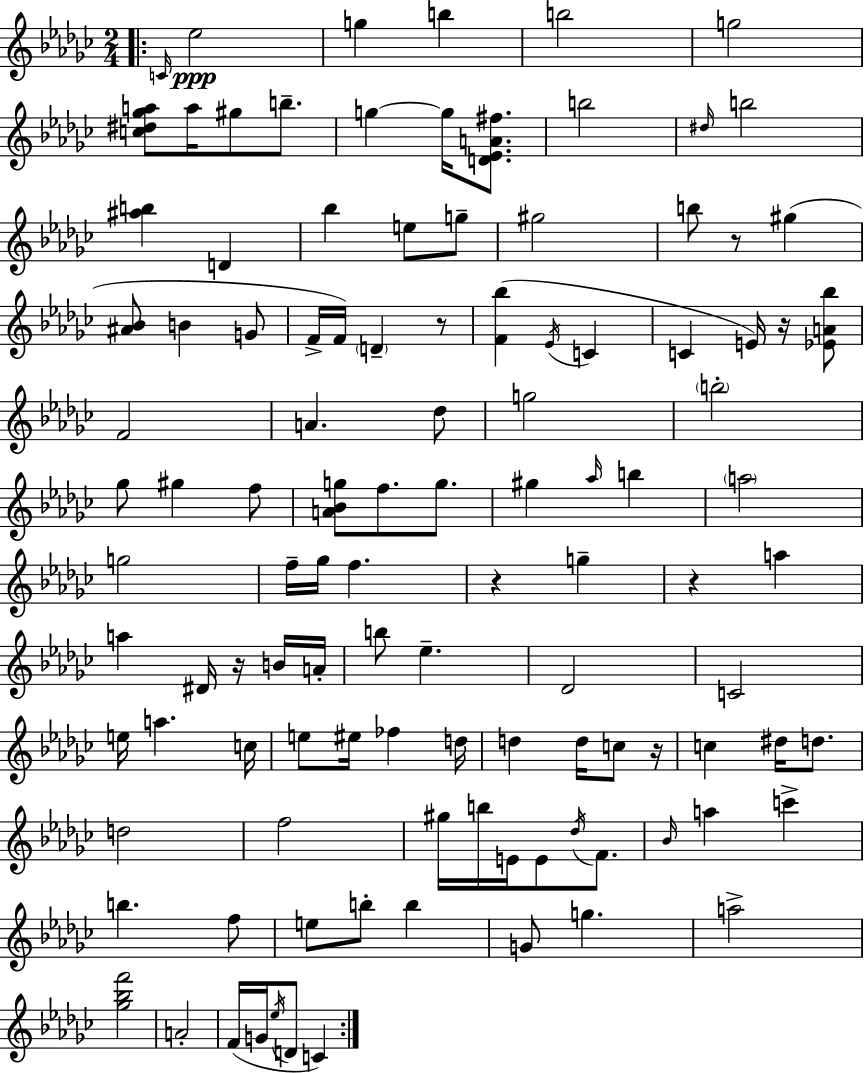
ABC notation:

X:1
T:
M:2/4
L:1/8
K:Ebm
|: {=C/2} !ppp!e4 | =g2 =b2 | =b4 | =g4 |
[=c^dg=a] =a/2 ^g !tenuto!=b3/2 | =g2- =g/2 [=DE=A^f]3/2 | =b4 | {^d/2} =b4 |
[^a=b]2 =D2 | b2 =e !tenuto!=g | ^g4 | =b z (^g2 |
[^AB] =B2 =G | !accent!F/2 F/2) !tenuto!=D2 z | ([Fb]2 {/E/2} =C2 | =C2 =E/2) z/2 [_E=Ab] |
F4 | =A3 d | =g4 | .=b4 |
g ^g2 f | [=AB=g] f3/2 =g3/2 | ^g2 {a/2} =b2 | =a4 |
=g4 | !tenuto!f/2 g/2 f3 | z2 !tenuto!=g2 | z2 =a2 |
=a2 ^D/2 z/2 =B/2 .=A/2 | =b !tenuto!e3 | D4 | =C4 |
=e/2 =a3 =c/2 | =e ^e/2 _f2 =d/2 | =d2 =d/2 =c z/2 | =c2 ^d/2 =d3/2 |
=d4 | f4 | ^g/2 =b/2 =E/2 =E {/d/2} F3/2 | {B/2} =a2 !accent!=c'2 |
=b3 f | =e .=b =b2 | =G =g3 | !accent!=a4 |
[gbf']4 | .=A4 | (F/2 =G/2 {/e/2} =D =C2) :|